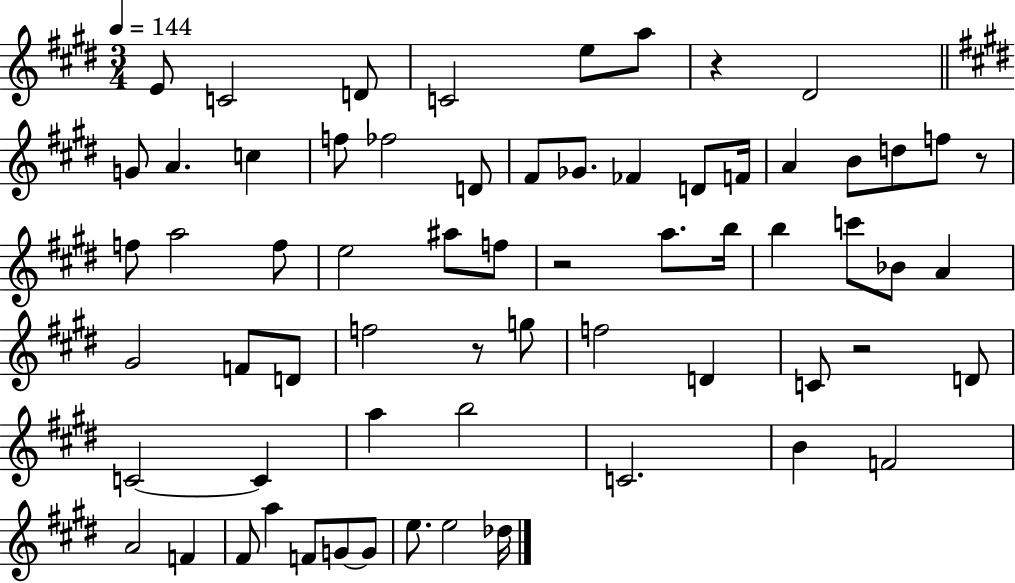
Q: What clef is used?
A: treble